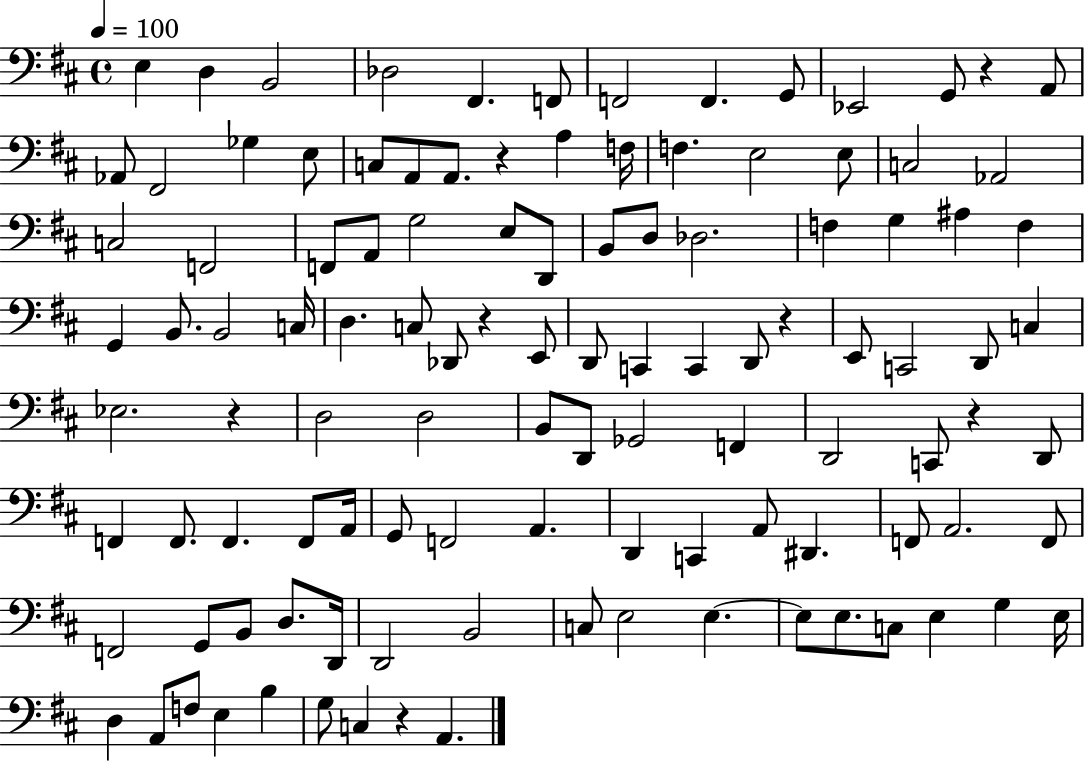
X:1
T:
M:C
L:1/8
Q:1/4=100
K:D clef=bass
E,2 D,2 B,,4 | _D,4 F,,3 =F,, | =F,,4 =F,,3 G,, | _E,,4 G,, z2 A,, |
_A,, F,,4 _G,2 E, | =C, A,, A,,3/2 z2 A,2 =F,/2 | =F,3 E,4 E, | =C,4 _A,,4 |
=C,4 =F,,4 | =F,, A,, G,4 E, D,, | B,, D, _D,6 | =F,2 G,2 ^A,2 =F,2 |
G,,2 B,,3/2 B,,4 =C,/2 | D,3 =C, _D,, z2 E,, | D,, =C,,2 =C,,2 D,, z2 | E,, =C,,4 D,, =C,2 |
_E,6 z2 | D,4 D,4 | B,, D,, _G,,4 =F,,2 | D,,4 =C,, z2 D,, |
=F,,2 =F,,3/2 =F,,3 =F,, A,,/2 | G,, =F,,4 A,,3 | D,,2 =C,,2 A,, ^D,,3 | =F,, A,,6 =F,, |
=F,,4 G,, B,, D,3/2 D,,/2 | D,,4 B,,4 | =C, E,4 E,3- | E, E,3/2 =C, E,2 G,2 E,/2 |
D,2 A,, =F, E,2 B,2 | G, =C,2 z2 A,,3 |]